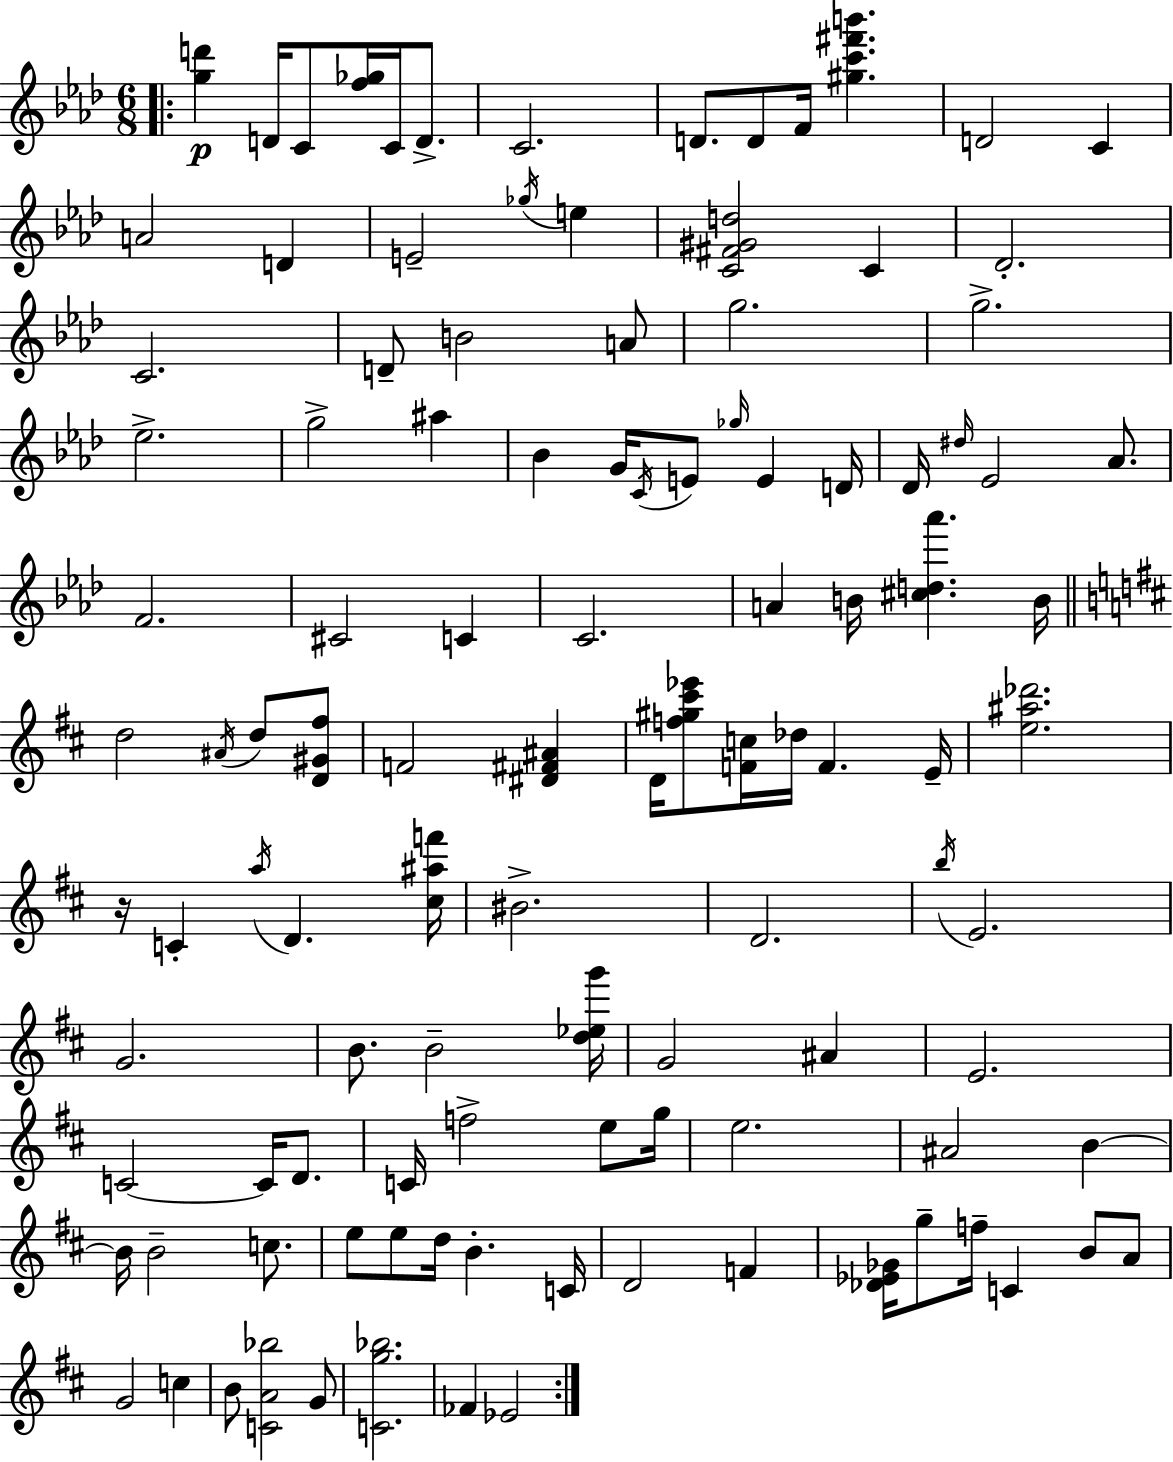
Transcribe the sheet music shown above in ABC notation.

X:1
T:
M:6/8
L:1/8
K:Fm
|: !p![g=d']2 =D/2 C [f_g]/2 C/2 !accent!=D3/2 | C6 | =D3/2 =D F/2 [^gc'^f'=b']3 | =D4 C2 |
=A4 =D2 | !tenuto!=E4 {/_g/2} =e2 | [C^F^G=d]4 C2 | .D6 |
C6 | !tenuto!=D =B4 =A | g6 | !accent!g6 |
!accent!e6 | !accent!g4 ^a2 | B2 G/2 {/C/2} =E {_g/2} =E2 =D/2 | D/2 {^d/2} E4 A3/2 |
F6 | ^C4 =C2 | C6 | =A2 =B/2 [^c=d_a']3 =B/2 ||
K:D
d4 {/^A/2} d [D^Gf] | =F4 [^D^F^A]2 | D/2 [=f^gc'_e'] [=F=c]/2 _d/2 =F3 !tenuto!=E/2 | [e^a_d']6 |
z/2 .=C2 {/a/2} D3 [^c^a=f']/2 | !accent!^B6 | D6 | {/b/2} E6 |
G6 | B3/2 !tenuto!B4 [d_eg']/2 | G4 ^A2 | E6 |
=C4- =C/2 D3/2 | =C/2 !accent!=f4 e g/2 | e6 | ^A4 B2- |
B/2 !tenuto!B4 =c3/2 | e e d/2 .B3 =C/2 | D4 =F2 | [_D_E_G]/2 !tenuto!=g !tenuto!=f/2 =C2 B A |
G4 =c2 | B [=CA_b]4 G | [=Cg_b]6 | _F2 _E4 :|